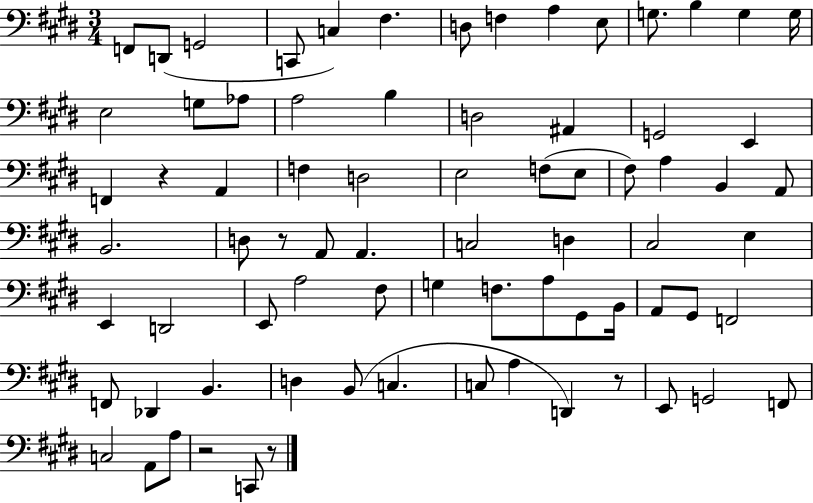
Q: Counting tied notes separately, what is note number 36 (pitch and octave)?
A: D3